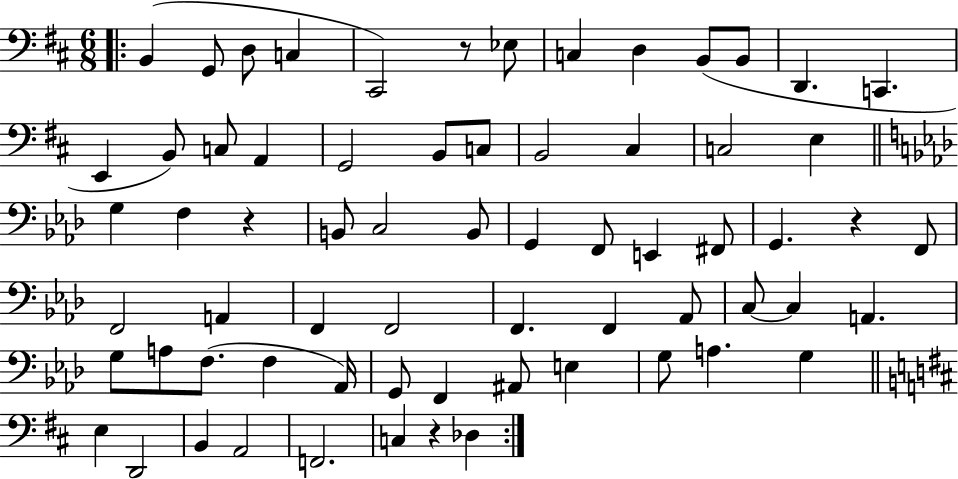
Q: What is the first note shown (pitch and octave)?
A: B2